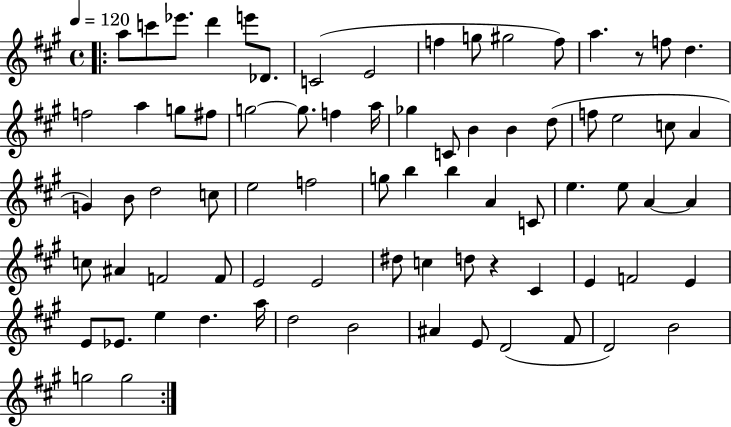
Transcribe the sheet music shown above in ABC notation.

X:1
T:
M:C
L:1/8
Q:1/4=120
K:A
|: a =c' _e'3/2 d'2 =e' _D3/2 | (=C4 E4 | =f2 =g ^g4 =f) | a3 z =f d3 |
=f4 a2 =g ^f | =g4- =g3/2 =f2 a/2 | _g2 =C B2 B2 (d | =f e4 =c A2 |
=G2) B d4 =c | e4 =f4 | =g b2 b2 A2 =C | e3 e A2- A2 |
=c ^A2 =F4 =F | E4 E4 | ^d =c2 =d z2 ^C2 | E2 =F4 E2 |
E _E3/2 =e2 d3 a/2 | d4 B4 | ^A2 E (D4 F | D4) B4 |
=g4 =g4 :|